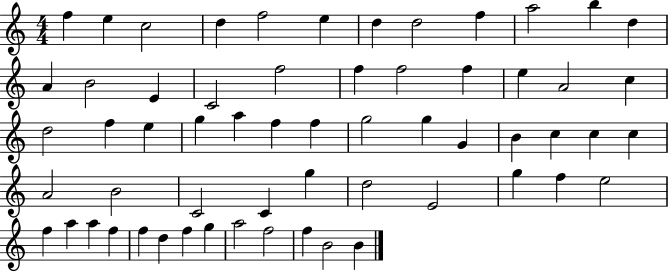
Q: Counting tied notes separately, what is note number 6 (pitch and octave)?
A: E5